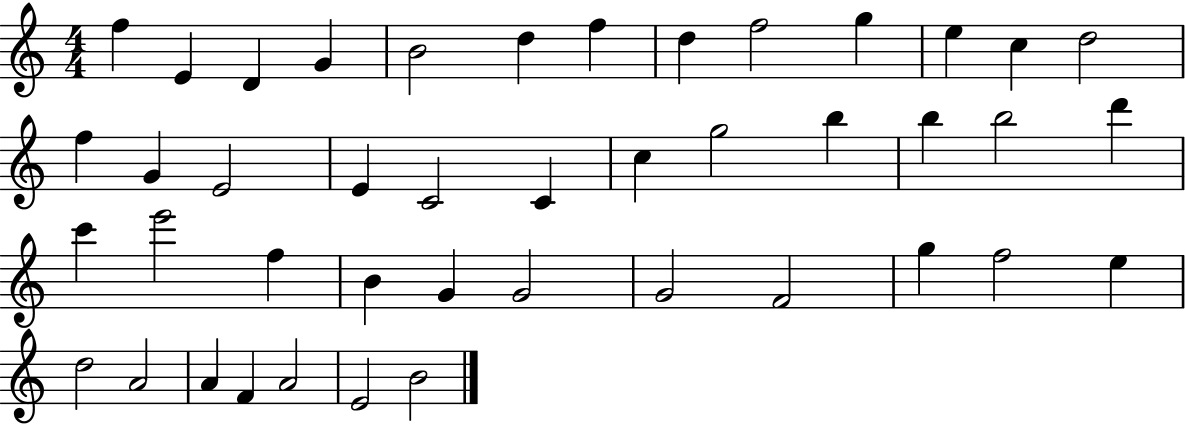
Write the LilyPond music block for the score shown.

{
  \clef treble
  \numericTimeSignature
  \time 4/4
  \key c \major
  f''4 e'4 d'4 g'4 | b'2 d''4 f''4 | d''4 f''2 g''4 | e''4 c''4 d''2 | \break f''4 g'4 e'2 | e'4 c'2 c'4 | c''4 g''2 b''4 | b''4 b''2 d'''4 | \break c'''4 e'''2 f''4 | b'4 g'4 g'2 | g'2 f'2 | g''4 f''2 e''4 | \break d''2 a'2 | a'4 f'4 a'2 | e'2 b'2 | \bar "|."
}